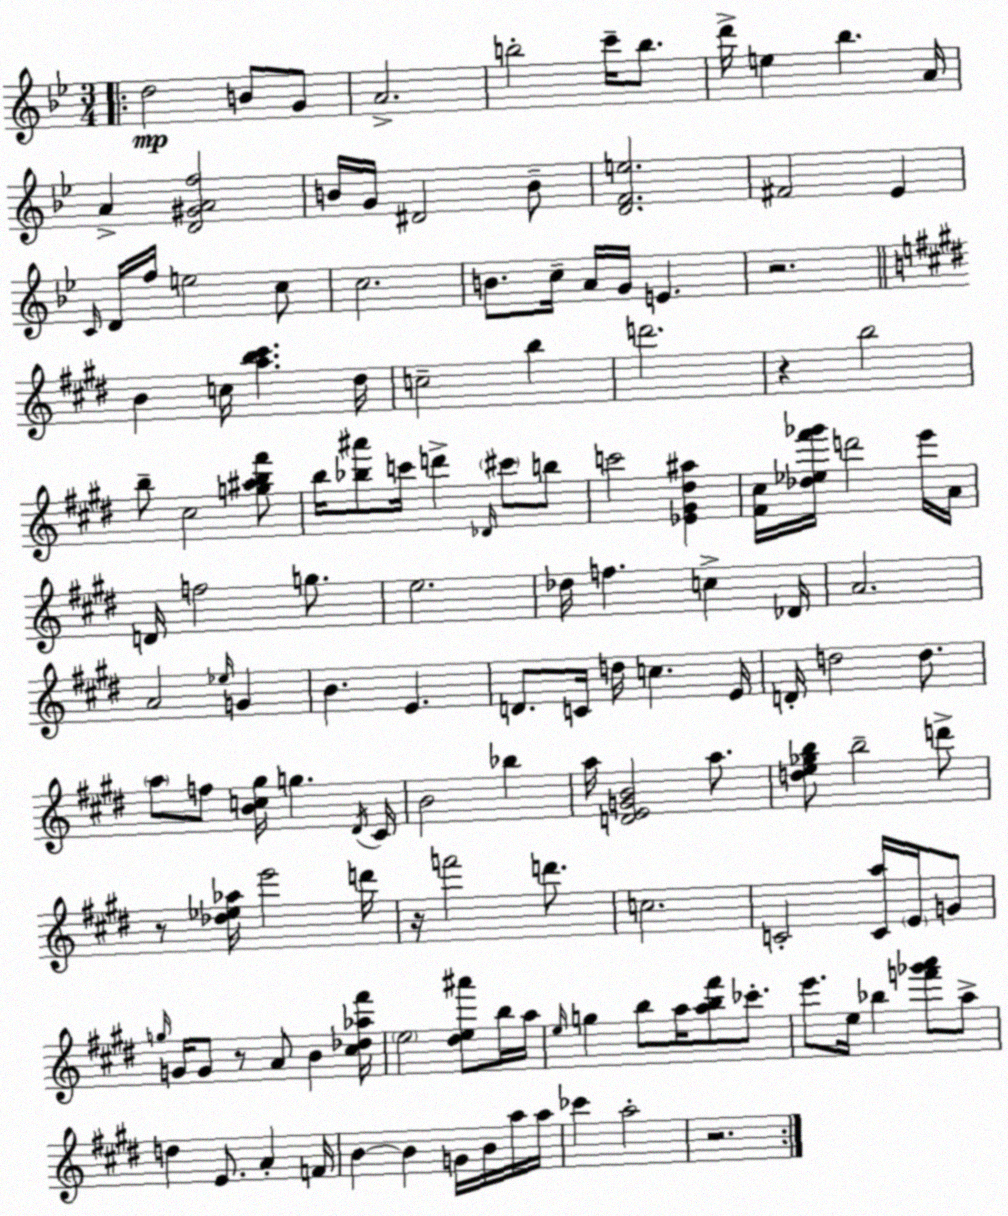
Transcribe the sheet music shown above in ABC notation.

X:1
T:
M:3/4
L:1/8
K:Bb
|: !mp!d4 =B G | !accent!A6 | .=b4 !tenuto!c'/2 =b3/2 | !accent!d'/2 =e2 b3 A/2 |
!accent!A2 [D^GAf]4 | =B/2 G/2 ^D4 !tenuto!=B | [DF=e]6 | ^F4 E2 |
{C/2} D/2 f/2 =e4 c | c6 | =B3/2 !tenuto!c/2 A/2 G/2 =E3 | z6 ||
K:E
B2 =c/2 [ab^c']3 d/2 | !tenuto!=c4 b2 | =d'6 | z2 b4 |
!tenuto!b c4 [=g^abf'] | b/2 [_b^a'] =c'/2 !accent!=d'2 {_D/2} ^c' =b | =c'4 [_EGd^a]2 | [Fc]/2 [_d_ef'_g']/2 =d'4 =e'/2 A/2 |
=D/2 =f4 =g3/2 | e6 | _d/2 =f3 !accent!=c2 _D/2 | A6 |
A4 {_e/2} =G2 | B3 E3 | =D3/2 =C/2 =d/2 =c3 E/2 | .=D/2 =d4 =d3/2 |
a =f [B=cg]/2 =g3 {/D/2} ^C/2 | B4 _b2 | a/2 [=DE=GB]4 a3/2 | [=de_gb] !tenuto!b4 !accent!=d' |
z [_d_e_a]/2 =e'4 =d'/2 | z/2 =f'4 =d'3/2 | =c6 | .=C4 [=Ca]/2 E/2 =G |
{=g/2} =G/2 =G z A B2 [c_d_af']/2 | e4 [de^a'] b/2 =a/2 | {e/2} =g2 b a/2 [abf'] ._c'3/2 | e'3/2 e/2 _b2 [=f'_g'a'] !accent!a |
=d2 E3/2 .A2 =F/2 | B2- B2 =G/2 B/2 a/2 a/2 | _c'2 .a4 | z6 :|